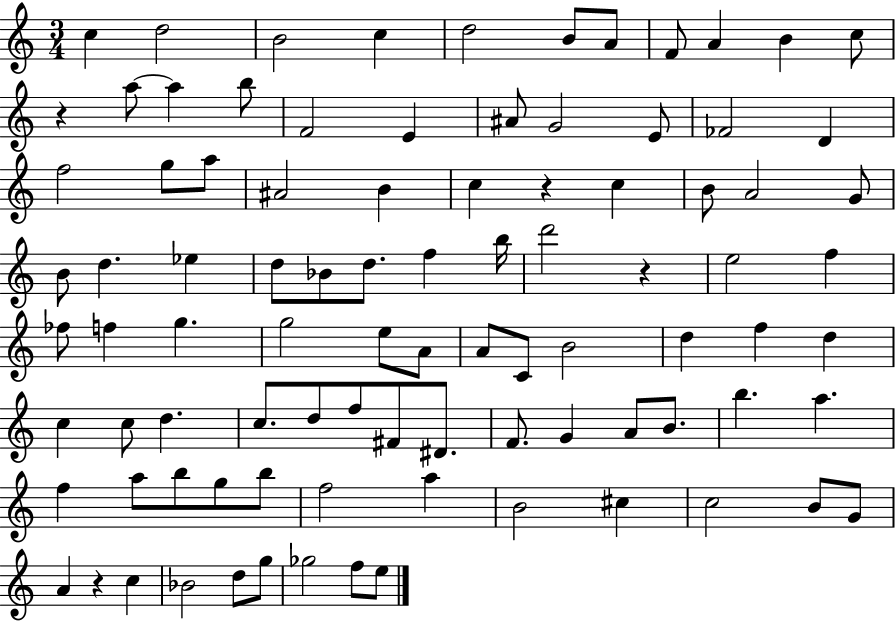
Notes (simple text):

C5/q D5/h B4/h C5/q D5/h B4/e A4/e F4/e A4/q B4/q C5/e R/q A5/e A5/q B5/e F4/h E4/q A#4/e G4/h E4/e Fb4/h D4/q F5/h G5/e A5/e A#4/h B4/q C5/q R/q C5/q B4/e A4/h G4/e B4/e D5/q. Eb5/q D5/e Bb4/e D5/e. F5/q B5/s D6/h R/q E5/h F5/q Fb5/e F5/q G5/q. G5/h E5/e A4/e A4/e C4/e B4/h D5/q F5/q D5/q C5/q C5/e D5/q. C5/e. D5/e F5/e F#4/e D#4/e. F4/e. G4/q A4/e B4/e. B5/q. A5/q. F5/q A5/e B5/e G5/e B5/e F5/h A5/q B4/h C#5/q C5/h B4/e G4/e A4/q R/q C5/q Bb4/h D5/e G5/e Gb5/h F5/e E5/e